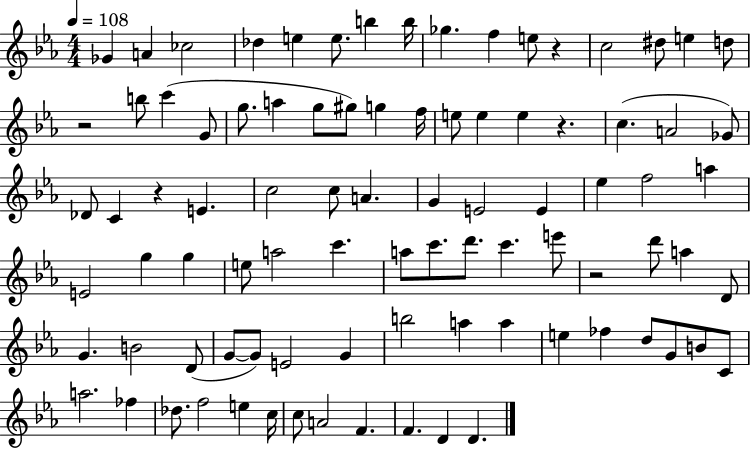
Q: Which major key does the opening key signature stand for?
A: Eb major